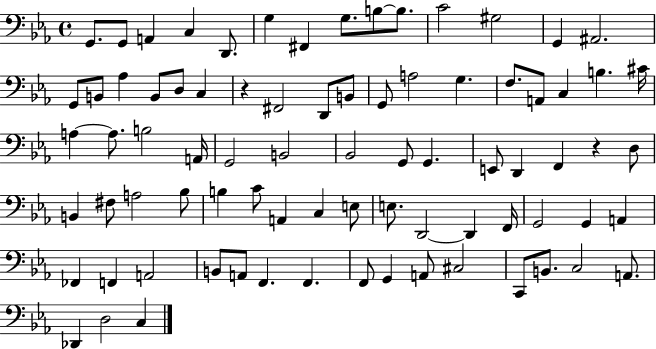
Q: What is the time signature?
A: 4/4